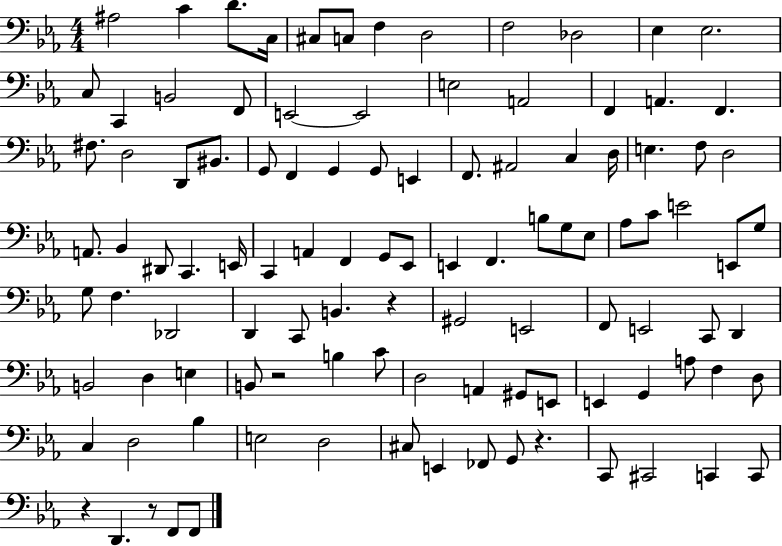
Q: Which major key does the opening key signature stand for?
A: Eb major